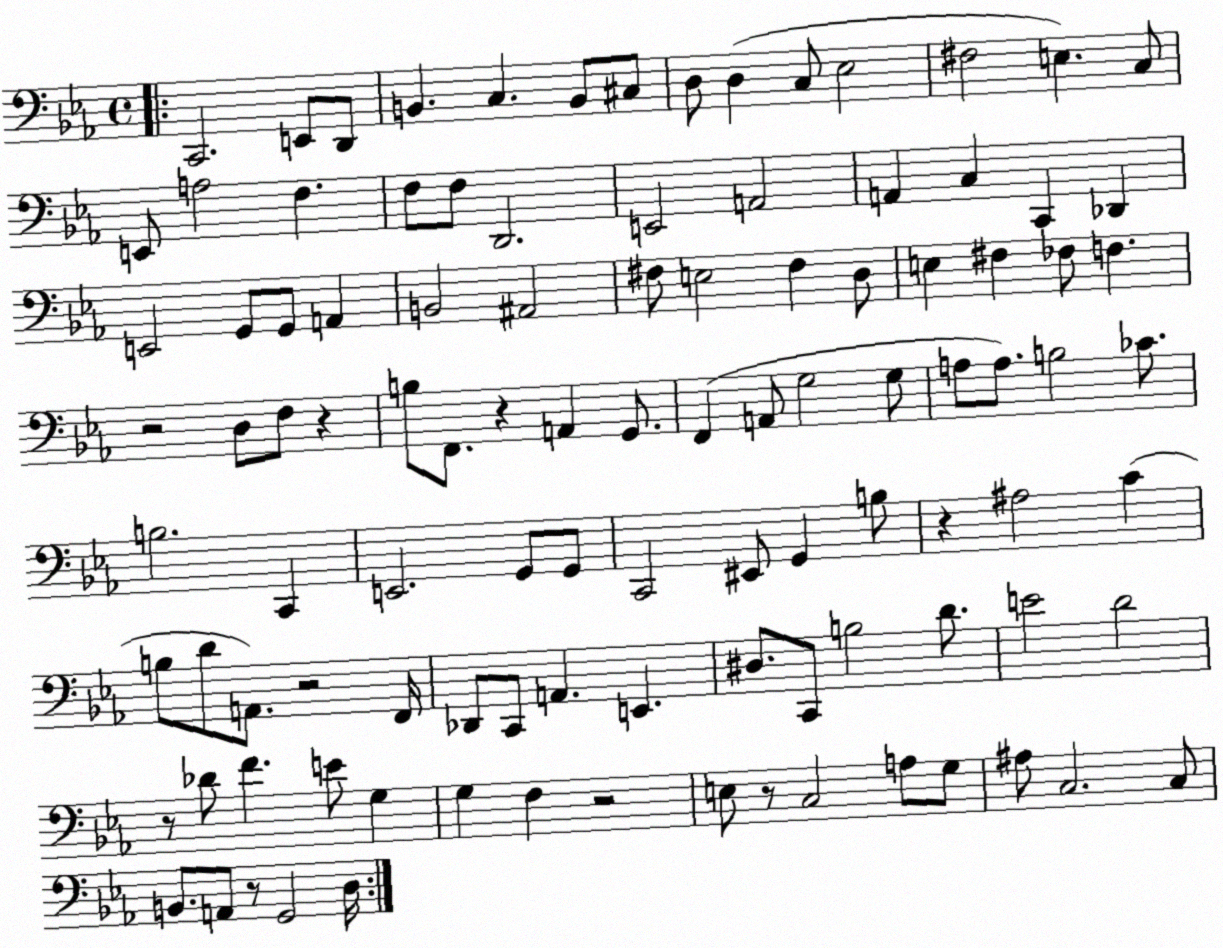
X:1
T:
M:C
L:1/8
K:Eb clef=bass
|: C,,6 =E,, D,, | =B,,3 C,3 =B,, ^C, | D, (D,2 C, E,4 | ^F,4 =E,3) C, |
=E,, =A,4 F,3 | F, F, D,,6 | =E,,4 =A,,4 | =A,,2 C,2 C,,2 _D,,2 |
=E,,4 G,, G,, =A,,2 | =B,,4 ^A,,4 | ^F, =E,4 ^F,2 D, | =E,2 ^F,2 _F, =F,3 |
z4 D, F, z2 | =B, F,,3/2 z2 =A,,2 G,,3/2 | (F,,2 =A,, G,4 G, | =A, =A,3/2) =B,4 _C3/2 |
=B,6 C,,2 | =E,,6 G,, G,, | C,,4 ^E,, G,,2 =B, | z2 ^A,4 (C2 |
=B, D =A,,3/2) z4 F,,/2 | _D,, C,, =A,,3 =E,,3 | ^D,3/2 C,, =B,4 =D3/2 | =E4 D4 |
z _D F3 =E G,2 | G,2 F,2 z4 | =E, z C,4 =A, G, | ^A, C,6 C, |
=B,,3/2 =A,, z G,,4 D,/2 :|